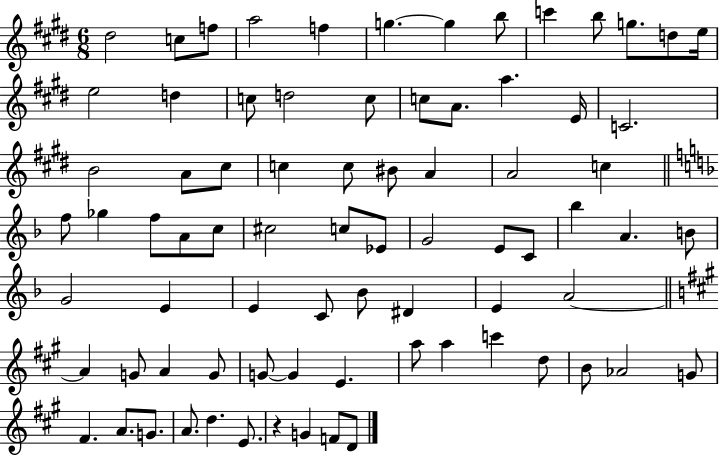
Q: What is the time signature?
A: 6/8